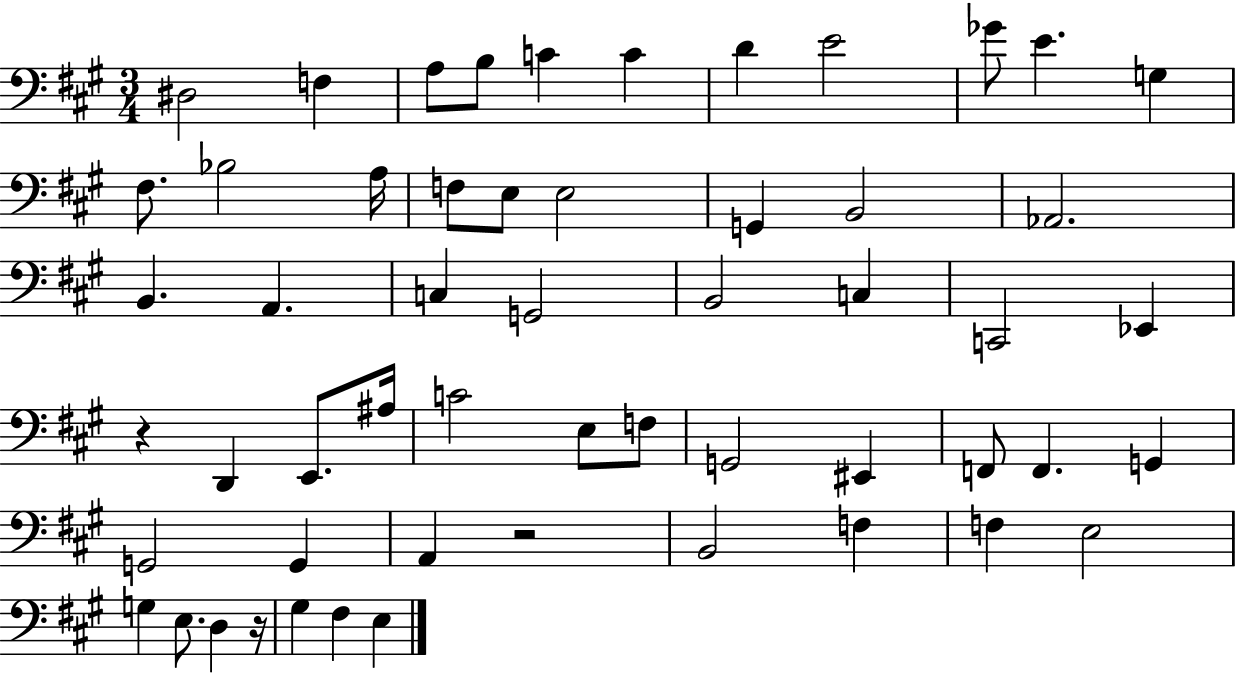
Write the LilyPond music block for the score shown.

{
  \clef bass
  \numericTimeSignature
  \time 3/4
  \key a \major
  dis2 f4 | a8 b8 c'4 c'4 | d'4 e'2 | ges'8 e'4. g4 | \break fis8. bes2 a16 | f8 e8 e2 | g,4 b,2 | aes,2. | \break b,4. a,4. | c4 g,2 | b,2 c4 | c,2 ees,4 | \break r4 d,4 e,8. ais16 | c'2 e8 f8 | g,2 eis,4 | f,8 f,4. g,4 | \break g,2 g,4 | a,4 r2 | b,2 f4 | f4 e2 | \break g4 e8. d4 r16 | gis4 fis4 e4 | \bar "|."
}